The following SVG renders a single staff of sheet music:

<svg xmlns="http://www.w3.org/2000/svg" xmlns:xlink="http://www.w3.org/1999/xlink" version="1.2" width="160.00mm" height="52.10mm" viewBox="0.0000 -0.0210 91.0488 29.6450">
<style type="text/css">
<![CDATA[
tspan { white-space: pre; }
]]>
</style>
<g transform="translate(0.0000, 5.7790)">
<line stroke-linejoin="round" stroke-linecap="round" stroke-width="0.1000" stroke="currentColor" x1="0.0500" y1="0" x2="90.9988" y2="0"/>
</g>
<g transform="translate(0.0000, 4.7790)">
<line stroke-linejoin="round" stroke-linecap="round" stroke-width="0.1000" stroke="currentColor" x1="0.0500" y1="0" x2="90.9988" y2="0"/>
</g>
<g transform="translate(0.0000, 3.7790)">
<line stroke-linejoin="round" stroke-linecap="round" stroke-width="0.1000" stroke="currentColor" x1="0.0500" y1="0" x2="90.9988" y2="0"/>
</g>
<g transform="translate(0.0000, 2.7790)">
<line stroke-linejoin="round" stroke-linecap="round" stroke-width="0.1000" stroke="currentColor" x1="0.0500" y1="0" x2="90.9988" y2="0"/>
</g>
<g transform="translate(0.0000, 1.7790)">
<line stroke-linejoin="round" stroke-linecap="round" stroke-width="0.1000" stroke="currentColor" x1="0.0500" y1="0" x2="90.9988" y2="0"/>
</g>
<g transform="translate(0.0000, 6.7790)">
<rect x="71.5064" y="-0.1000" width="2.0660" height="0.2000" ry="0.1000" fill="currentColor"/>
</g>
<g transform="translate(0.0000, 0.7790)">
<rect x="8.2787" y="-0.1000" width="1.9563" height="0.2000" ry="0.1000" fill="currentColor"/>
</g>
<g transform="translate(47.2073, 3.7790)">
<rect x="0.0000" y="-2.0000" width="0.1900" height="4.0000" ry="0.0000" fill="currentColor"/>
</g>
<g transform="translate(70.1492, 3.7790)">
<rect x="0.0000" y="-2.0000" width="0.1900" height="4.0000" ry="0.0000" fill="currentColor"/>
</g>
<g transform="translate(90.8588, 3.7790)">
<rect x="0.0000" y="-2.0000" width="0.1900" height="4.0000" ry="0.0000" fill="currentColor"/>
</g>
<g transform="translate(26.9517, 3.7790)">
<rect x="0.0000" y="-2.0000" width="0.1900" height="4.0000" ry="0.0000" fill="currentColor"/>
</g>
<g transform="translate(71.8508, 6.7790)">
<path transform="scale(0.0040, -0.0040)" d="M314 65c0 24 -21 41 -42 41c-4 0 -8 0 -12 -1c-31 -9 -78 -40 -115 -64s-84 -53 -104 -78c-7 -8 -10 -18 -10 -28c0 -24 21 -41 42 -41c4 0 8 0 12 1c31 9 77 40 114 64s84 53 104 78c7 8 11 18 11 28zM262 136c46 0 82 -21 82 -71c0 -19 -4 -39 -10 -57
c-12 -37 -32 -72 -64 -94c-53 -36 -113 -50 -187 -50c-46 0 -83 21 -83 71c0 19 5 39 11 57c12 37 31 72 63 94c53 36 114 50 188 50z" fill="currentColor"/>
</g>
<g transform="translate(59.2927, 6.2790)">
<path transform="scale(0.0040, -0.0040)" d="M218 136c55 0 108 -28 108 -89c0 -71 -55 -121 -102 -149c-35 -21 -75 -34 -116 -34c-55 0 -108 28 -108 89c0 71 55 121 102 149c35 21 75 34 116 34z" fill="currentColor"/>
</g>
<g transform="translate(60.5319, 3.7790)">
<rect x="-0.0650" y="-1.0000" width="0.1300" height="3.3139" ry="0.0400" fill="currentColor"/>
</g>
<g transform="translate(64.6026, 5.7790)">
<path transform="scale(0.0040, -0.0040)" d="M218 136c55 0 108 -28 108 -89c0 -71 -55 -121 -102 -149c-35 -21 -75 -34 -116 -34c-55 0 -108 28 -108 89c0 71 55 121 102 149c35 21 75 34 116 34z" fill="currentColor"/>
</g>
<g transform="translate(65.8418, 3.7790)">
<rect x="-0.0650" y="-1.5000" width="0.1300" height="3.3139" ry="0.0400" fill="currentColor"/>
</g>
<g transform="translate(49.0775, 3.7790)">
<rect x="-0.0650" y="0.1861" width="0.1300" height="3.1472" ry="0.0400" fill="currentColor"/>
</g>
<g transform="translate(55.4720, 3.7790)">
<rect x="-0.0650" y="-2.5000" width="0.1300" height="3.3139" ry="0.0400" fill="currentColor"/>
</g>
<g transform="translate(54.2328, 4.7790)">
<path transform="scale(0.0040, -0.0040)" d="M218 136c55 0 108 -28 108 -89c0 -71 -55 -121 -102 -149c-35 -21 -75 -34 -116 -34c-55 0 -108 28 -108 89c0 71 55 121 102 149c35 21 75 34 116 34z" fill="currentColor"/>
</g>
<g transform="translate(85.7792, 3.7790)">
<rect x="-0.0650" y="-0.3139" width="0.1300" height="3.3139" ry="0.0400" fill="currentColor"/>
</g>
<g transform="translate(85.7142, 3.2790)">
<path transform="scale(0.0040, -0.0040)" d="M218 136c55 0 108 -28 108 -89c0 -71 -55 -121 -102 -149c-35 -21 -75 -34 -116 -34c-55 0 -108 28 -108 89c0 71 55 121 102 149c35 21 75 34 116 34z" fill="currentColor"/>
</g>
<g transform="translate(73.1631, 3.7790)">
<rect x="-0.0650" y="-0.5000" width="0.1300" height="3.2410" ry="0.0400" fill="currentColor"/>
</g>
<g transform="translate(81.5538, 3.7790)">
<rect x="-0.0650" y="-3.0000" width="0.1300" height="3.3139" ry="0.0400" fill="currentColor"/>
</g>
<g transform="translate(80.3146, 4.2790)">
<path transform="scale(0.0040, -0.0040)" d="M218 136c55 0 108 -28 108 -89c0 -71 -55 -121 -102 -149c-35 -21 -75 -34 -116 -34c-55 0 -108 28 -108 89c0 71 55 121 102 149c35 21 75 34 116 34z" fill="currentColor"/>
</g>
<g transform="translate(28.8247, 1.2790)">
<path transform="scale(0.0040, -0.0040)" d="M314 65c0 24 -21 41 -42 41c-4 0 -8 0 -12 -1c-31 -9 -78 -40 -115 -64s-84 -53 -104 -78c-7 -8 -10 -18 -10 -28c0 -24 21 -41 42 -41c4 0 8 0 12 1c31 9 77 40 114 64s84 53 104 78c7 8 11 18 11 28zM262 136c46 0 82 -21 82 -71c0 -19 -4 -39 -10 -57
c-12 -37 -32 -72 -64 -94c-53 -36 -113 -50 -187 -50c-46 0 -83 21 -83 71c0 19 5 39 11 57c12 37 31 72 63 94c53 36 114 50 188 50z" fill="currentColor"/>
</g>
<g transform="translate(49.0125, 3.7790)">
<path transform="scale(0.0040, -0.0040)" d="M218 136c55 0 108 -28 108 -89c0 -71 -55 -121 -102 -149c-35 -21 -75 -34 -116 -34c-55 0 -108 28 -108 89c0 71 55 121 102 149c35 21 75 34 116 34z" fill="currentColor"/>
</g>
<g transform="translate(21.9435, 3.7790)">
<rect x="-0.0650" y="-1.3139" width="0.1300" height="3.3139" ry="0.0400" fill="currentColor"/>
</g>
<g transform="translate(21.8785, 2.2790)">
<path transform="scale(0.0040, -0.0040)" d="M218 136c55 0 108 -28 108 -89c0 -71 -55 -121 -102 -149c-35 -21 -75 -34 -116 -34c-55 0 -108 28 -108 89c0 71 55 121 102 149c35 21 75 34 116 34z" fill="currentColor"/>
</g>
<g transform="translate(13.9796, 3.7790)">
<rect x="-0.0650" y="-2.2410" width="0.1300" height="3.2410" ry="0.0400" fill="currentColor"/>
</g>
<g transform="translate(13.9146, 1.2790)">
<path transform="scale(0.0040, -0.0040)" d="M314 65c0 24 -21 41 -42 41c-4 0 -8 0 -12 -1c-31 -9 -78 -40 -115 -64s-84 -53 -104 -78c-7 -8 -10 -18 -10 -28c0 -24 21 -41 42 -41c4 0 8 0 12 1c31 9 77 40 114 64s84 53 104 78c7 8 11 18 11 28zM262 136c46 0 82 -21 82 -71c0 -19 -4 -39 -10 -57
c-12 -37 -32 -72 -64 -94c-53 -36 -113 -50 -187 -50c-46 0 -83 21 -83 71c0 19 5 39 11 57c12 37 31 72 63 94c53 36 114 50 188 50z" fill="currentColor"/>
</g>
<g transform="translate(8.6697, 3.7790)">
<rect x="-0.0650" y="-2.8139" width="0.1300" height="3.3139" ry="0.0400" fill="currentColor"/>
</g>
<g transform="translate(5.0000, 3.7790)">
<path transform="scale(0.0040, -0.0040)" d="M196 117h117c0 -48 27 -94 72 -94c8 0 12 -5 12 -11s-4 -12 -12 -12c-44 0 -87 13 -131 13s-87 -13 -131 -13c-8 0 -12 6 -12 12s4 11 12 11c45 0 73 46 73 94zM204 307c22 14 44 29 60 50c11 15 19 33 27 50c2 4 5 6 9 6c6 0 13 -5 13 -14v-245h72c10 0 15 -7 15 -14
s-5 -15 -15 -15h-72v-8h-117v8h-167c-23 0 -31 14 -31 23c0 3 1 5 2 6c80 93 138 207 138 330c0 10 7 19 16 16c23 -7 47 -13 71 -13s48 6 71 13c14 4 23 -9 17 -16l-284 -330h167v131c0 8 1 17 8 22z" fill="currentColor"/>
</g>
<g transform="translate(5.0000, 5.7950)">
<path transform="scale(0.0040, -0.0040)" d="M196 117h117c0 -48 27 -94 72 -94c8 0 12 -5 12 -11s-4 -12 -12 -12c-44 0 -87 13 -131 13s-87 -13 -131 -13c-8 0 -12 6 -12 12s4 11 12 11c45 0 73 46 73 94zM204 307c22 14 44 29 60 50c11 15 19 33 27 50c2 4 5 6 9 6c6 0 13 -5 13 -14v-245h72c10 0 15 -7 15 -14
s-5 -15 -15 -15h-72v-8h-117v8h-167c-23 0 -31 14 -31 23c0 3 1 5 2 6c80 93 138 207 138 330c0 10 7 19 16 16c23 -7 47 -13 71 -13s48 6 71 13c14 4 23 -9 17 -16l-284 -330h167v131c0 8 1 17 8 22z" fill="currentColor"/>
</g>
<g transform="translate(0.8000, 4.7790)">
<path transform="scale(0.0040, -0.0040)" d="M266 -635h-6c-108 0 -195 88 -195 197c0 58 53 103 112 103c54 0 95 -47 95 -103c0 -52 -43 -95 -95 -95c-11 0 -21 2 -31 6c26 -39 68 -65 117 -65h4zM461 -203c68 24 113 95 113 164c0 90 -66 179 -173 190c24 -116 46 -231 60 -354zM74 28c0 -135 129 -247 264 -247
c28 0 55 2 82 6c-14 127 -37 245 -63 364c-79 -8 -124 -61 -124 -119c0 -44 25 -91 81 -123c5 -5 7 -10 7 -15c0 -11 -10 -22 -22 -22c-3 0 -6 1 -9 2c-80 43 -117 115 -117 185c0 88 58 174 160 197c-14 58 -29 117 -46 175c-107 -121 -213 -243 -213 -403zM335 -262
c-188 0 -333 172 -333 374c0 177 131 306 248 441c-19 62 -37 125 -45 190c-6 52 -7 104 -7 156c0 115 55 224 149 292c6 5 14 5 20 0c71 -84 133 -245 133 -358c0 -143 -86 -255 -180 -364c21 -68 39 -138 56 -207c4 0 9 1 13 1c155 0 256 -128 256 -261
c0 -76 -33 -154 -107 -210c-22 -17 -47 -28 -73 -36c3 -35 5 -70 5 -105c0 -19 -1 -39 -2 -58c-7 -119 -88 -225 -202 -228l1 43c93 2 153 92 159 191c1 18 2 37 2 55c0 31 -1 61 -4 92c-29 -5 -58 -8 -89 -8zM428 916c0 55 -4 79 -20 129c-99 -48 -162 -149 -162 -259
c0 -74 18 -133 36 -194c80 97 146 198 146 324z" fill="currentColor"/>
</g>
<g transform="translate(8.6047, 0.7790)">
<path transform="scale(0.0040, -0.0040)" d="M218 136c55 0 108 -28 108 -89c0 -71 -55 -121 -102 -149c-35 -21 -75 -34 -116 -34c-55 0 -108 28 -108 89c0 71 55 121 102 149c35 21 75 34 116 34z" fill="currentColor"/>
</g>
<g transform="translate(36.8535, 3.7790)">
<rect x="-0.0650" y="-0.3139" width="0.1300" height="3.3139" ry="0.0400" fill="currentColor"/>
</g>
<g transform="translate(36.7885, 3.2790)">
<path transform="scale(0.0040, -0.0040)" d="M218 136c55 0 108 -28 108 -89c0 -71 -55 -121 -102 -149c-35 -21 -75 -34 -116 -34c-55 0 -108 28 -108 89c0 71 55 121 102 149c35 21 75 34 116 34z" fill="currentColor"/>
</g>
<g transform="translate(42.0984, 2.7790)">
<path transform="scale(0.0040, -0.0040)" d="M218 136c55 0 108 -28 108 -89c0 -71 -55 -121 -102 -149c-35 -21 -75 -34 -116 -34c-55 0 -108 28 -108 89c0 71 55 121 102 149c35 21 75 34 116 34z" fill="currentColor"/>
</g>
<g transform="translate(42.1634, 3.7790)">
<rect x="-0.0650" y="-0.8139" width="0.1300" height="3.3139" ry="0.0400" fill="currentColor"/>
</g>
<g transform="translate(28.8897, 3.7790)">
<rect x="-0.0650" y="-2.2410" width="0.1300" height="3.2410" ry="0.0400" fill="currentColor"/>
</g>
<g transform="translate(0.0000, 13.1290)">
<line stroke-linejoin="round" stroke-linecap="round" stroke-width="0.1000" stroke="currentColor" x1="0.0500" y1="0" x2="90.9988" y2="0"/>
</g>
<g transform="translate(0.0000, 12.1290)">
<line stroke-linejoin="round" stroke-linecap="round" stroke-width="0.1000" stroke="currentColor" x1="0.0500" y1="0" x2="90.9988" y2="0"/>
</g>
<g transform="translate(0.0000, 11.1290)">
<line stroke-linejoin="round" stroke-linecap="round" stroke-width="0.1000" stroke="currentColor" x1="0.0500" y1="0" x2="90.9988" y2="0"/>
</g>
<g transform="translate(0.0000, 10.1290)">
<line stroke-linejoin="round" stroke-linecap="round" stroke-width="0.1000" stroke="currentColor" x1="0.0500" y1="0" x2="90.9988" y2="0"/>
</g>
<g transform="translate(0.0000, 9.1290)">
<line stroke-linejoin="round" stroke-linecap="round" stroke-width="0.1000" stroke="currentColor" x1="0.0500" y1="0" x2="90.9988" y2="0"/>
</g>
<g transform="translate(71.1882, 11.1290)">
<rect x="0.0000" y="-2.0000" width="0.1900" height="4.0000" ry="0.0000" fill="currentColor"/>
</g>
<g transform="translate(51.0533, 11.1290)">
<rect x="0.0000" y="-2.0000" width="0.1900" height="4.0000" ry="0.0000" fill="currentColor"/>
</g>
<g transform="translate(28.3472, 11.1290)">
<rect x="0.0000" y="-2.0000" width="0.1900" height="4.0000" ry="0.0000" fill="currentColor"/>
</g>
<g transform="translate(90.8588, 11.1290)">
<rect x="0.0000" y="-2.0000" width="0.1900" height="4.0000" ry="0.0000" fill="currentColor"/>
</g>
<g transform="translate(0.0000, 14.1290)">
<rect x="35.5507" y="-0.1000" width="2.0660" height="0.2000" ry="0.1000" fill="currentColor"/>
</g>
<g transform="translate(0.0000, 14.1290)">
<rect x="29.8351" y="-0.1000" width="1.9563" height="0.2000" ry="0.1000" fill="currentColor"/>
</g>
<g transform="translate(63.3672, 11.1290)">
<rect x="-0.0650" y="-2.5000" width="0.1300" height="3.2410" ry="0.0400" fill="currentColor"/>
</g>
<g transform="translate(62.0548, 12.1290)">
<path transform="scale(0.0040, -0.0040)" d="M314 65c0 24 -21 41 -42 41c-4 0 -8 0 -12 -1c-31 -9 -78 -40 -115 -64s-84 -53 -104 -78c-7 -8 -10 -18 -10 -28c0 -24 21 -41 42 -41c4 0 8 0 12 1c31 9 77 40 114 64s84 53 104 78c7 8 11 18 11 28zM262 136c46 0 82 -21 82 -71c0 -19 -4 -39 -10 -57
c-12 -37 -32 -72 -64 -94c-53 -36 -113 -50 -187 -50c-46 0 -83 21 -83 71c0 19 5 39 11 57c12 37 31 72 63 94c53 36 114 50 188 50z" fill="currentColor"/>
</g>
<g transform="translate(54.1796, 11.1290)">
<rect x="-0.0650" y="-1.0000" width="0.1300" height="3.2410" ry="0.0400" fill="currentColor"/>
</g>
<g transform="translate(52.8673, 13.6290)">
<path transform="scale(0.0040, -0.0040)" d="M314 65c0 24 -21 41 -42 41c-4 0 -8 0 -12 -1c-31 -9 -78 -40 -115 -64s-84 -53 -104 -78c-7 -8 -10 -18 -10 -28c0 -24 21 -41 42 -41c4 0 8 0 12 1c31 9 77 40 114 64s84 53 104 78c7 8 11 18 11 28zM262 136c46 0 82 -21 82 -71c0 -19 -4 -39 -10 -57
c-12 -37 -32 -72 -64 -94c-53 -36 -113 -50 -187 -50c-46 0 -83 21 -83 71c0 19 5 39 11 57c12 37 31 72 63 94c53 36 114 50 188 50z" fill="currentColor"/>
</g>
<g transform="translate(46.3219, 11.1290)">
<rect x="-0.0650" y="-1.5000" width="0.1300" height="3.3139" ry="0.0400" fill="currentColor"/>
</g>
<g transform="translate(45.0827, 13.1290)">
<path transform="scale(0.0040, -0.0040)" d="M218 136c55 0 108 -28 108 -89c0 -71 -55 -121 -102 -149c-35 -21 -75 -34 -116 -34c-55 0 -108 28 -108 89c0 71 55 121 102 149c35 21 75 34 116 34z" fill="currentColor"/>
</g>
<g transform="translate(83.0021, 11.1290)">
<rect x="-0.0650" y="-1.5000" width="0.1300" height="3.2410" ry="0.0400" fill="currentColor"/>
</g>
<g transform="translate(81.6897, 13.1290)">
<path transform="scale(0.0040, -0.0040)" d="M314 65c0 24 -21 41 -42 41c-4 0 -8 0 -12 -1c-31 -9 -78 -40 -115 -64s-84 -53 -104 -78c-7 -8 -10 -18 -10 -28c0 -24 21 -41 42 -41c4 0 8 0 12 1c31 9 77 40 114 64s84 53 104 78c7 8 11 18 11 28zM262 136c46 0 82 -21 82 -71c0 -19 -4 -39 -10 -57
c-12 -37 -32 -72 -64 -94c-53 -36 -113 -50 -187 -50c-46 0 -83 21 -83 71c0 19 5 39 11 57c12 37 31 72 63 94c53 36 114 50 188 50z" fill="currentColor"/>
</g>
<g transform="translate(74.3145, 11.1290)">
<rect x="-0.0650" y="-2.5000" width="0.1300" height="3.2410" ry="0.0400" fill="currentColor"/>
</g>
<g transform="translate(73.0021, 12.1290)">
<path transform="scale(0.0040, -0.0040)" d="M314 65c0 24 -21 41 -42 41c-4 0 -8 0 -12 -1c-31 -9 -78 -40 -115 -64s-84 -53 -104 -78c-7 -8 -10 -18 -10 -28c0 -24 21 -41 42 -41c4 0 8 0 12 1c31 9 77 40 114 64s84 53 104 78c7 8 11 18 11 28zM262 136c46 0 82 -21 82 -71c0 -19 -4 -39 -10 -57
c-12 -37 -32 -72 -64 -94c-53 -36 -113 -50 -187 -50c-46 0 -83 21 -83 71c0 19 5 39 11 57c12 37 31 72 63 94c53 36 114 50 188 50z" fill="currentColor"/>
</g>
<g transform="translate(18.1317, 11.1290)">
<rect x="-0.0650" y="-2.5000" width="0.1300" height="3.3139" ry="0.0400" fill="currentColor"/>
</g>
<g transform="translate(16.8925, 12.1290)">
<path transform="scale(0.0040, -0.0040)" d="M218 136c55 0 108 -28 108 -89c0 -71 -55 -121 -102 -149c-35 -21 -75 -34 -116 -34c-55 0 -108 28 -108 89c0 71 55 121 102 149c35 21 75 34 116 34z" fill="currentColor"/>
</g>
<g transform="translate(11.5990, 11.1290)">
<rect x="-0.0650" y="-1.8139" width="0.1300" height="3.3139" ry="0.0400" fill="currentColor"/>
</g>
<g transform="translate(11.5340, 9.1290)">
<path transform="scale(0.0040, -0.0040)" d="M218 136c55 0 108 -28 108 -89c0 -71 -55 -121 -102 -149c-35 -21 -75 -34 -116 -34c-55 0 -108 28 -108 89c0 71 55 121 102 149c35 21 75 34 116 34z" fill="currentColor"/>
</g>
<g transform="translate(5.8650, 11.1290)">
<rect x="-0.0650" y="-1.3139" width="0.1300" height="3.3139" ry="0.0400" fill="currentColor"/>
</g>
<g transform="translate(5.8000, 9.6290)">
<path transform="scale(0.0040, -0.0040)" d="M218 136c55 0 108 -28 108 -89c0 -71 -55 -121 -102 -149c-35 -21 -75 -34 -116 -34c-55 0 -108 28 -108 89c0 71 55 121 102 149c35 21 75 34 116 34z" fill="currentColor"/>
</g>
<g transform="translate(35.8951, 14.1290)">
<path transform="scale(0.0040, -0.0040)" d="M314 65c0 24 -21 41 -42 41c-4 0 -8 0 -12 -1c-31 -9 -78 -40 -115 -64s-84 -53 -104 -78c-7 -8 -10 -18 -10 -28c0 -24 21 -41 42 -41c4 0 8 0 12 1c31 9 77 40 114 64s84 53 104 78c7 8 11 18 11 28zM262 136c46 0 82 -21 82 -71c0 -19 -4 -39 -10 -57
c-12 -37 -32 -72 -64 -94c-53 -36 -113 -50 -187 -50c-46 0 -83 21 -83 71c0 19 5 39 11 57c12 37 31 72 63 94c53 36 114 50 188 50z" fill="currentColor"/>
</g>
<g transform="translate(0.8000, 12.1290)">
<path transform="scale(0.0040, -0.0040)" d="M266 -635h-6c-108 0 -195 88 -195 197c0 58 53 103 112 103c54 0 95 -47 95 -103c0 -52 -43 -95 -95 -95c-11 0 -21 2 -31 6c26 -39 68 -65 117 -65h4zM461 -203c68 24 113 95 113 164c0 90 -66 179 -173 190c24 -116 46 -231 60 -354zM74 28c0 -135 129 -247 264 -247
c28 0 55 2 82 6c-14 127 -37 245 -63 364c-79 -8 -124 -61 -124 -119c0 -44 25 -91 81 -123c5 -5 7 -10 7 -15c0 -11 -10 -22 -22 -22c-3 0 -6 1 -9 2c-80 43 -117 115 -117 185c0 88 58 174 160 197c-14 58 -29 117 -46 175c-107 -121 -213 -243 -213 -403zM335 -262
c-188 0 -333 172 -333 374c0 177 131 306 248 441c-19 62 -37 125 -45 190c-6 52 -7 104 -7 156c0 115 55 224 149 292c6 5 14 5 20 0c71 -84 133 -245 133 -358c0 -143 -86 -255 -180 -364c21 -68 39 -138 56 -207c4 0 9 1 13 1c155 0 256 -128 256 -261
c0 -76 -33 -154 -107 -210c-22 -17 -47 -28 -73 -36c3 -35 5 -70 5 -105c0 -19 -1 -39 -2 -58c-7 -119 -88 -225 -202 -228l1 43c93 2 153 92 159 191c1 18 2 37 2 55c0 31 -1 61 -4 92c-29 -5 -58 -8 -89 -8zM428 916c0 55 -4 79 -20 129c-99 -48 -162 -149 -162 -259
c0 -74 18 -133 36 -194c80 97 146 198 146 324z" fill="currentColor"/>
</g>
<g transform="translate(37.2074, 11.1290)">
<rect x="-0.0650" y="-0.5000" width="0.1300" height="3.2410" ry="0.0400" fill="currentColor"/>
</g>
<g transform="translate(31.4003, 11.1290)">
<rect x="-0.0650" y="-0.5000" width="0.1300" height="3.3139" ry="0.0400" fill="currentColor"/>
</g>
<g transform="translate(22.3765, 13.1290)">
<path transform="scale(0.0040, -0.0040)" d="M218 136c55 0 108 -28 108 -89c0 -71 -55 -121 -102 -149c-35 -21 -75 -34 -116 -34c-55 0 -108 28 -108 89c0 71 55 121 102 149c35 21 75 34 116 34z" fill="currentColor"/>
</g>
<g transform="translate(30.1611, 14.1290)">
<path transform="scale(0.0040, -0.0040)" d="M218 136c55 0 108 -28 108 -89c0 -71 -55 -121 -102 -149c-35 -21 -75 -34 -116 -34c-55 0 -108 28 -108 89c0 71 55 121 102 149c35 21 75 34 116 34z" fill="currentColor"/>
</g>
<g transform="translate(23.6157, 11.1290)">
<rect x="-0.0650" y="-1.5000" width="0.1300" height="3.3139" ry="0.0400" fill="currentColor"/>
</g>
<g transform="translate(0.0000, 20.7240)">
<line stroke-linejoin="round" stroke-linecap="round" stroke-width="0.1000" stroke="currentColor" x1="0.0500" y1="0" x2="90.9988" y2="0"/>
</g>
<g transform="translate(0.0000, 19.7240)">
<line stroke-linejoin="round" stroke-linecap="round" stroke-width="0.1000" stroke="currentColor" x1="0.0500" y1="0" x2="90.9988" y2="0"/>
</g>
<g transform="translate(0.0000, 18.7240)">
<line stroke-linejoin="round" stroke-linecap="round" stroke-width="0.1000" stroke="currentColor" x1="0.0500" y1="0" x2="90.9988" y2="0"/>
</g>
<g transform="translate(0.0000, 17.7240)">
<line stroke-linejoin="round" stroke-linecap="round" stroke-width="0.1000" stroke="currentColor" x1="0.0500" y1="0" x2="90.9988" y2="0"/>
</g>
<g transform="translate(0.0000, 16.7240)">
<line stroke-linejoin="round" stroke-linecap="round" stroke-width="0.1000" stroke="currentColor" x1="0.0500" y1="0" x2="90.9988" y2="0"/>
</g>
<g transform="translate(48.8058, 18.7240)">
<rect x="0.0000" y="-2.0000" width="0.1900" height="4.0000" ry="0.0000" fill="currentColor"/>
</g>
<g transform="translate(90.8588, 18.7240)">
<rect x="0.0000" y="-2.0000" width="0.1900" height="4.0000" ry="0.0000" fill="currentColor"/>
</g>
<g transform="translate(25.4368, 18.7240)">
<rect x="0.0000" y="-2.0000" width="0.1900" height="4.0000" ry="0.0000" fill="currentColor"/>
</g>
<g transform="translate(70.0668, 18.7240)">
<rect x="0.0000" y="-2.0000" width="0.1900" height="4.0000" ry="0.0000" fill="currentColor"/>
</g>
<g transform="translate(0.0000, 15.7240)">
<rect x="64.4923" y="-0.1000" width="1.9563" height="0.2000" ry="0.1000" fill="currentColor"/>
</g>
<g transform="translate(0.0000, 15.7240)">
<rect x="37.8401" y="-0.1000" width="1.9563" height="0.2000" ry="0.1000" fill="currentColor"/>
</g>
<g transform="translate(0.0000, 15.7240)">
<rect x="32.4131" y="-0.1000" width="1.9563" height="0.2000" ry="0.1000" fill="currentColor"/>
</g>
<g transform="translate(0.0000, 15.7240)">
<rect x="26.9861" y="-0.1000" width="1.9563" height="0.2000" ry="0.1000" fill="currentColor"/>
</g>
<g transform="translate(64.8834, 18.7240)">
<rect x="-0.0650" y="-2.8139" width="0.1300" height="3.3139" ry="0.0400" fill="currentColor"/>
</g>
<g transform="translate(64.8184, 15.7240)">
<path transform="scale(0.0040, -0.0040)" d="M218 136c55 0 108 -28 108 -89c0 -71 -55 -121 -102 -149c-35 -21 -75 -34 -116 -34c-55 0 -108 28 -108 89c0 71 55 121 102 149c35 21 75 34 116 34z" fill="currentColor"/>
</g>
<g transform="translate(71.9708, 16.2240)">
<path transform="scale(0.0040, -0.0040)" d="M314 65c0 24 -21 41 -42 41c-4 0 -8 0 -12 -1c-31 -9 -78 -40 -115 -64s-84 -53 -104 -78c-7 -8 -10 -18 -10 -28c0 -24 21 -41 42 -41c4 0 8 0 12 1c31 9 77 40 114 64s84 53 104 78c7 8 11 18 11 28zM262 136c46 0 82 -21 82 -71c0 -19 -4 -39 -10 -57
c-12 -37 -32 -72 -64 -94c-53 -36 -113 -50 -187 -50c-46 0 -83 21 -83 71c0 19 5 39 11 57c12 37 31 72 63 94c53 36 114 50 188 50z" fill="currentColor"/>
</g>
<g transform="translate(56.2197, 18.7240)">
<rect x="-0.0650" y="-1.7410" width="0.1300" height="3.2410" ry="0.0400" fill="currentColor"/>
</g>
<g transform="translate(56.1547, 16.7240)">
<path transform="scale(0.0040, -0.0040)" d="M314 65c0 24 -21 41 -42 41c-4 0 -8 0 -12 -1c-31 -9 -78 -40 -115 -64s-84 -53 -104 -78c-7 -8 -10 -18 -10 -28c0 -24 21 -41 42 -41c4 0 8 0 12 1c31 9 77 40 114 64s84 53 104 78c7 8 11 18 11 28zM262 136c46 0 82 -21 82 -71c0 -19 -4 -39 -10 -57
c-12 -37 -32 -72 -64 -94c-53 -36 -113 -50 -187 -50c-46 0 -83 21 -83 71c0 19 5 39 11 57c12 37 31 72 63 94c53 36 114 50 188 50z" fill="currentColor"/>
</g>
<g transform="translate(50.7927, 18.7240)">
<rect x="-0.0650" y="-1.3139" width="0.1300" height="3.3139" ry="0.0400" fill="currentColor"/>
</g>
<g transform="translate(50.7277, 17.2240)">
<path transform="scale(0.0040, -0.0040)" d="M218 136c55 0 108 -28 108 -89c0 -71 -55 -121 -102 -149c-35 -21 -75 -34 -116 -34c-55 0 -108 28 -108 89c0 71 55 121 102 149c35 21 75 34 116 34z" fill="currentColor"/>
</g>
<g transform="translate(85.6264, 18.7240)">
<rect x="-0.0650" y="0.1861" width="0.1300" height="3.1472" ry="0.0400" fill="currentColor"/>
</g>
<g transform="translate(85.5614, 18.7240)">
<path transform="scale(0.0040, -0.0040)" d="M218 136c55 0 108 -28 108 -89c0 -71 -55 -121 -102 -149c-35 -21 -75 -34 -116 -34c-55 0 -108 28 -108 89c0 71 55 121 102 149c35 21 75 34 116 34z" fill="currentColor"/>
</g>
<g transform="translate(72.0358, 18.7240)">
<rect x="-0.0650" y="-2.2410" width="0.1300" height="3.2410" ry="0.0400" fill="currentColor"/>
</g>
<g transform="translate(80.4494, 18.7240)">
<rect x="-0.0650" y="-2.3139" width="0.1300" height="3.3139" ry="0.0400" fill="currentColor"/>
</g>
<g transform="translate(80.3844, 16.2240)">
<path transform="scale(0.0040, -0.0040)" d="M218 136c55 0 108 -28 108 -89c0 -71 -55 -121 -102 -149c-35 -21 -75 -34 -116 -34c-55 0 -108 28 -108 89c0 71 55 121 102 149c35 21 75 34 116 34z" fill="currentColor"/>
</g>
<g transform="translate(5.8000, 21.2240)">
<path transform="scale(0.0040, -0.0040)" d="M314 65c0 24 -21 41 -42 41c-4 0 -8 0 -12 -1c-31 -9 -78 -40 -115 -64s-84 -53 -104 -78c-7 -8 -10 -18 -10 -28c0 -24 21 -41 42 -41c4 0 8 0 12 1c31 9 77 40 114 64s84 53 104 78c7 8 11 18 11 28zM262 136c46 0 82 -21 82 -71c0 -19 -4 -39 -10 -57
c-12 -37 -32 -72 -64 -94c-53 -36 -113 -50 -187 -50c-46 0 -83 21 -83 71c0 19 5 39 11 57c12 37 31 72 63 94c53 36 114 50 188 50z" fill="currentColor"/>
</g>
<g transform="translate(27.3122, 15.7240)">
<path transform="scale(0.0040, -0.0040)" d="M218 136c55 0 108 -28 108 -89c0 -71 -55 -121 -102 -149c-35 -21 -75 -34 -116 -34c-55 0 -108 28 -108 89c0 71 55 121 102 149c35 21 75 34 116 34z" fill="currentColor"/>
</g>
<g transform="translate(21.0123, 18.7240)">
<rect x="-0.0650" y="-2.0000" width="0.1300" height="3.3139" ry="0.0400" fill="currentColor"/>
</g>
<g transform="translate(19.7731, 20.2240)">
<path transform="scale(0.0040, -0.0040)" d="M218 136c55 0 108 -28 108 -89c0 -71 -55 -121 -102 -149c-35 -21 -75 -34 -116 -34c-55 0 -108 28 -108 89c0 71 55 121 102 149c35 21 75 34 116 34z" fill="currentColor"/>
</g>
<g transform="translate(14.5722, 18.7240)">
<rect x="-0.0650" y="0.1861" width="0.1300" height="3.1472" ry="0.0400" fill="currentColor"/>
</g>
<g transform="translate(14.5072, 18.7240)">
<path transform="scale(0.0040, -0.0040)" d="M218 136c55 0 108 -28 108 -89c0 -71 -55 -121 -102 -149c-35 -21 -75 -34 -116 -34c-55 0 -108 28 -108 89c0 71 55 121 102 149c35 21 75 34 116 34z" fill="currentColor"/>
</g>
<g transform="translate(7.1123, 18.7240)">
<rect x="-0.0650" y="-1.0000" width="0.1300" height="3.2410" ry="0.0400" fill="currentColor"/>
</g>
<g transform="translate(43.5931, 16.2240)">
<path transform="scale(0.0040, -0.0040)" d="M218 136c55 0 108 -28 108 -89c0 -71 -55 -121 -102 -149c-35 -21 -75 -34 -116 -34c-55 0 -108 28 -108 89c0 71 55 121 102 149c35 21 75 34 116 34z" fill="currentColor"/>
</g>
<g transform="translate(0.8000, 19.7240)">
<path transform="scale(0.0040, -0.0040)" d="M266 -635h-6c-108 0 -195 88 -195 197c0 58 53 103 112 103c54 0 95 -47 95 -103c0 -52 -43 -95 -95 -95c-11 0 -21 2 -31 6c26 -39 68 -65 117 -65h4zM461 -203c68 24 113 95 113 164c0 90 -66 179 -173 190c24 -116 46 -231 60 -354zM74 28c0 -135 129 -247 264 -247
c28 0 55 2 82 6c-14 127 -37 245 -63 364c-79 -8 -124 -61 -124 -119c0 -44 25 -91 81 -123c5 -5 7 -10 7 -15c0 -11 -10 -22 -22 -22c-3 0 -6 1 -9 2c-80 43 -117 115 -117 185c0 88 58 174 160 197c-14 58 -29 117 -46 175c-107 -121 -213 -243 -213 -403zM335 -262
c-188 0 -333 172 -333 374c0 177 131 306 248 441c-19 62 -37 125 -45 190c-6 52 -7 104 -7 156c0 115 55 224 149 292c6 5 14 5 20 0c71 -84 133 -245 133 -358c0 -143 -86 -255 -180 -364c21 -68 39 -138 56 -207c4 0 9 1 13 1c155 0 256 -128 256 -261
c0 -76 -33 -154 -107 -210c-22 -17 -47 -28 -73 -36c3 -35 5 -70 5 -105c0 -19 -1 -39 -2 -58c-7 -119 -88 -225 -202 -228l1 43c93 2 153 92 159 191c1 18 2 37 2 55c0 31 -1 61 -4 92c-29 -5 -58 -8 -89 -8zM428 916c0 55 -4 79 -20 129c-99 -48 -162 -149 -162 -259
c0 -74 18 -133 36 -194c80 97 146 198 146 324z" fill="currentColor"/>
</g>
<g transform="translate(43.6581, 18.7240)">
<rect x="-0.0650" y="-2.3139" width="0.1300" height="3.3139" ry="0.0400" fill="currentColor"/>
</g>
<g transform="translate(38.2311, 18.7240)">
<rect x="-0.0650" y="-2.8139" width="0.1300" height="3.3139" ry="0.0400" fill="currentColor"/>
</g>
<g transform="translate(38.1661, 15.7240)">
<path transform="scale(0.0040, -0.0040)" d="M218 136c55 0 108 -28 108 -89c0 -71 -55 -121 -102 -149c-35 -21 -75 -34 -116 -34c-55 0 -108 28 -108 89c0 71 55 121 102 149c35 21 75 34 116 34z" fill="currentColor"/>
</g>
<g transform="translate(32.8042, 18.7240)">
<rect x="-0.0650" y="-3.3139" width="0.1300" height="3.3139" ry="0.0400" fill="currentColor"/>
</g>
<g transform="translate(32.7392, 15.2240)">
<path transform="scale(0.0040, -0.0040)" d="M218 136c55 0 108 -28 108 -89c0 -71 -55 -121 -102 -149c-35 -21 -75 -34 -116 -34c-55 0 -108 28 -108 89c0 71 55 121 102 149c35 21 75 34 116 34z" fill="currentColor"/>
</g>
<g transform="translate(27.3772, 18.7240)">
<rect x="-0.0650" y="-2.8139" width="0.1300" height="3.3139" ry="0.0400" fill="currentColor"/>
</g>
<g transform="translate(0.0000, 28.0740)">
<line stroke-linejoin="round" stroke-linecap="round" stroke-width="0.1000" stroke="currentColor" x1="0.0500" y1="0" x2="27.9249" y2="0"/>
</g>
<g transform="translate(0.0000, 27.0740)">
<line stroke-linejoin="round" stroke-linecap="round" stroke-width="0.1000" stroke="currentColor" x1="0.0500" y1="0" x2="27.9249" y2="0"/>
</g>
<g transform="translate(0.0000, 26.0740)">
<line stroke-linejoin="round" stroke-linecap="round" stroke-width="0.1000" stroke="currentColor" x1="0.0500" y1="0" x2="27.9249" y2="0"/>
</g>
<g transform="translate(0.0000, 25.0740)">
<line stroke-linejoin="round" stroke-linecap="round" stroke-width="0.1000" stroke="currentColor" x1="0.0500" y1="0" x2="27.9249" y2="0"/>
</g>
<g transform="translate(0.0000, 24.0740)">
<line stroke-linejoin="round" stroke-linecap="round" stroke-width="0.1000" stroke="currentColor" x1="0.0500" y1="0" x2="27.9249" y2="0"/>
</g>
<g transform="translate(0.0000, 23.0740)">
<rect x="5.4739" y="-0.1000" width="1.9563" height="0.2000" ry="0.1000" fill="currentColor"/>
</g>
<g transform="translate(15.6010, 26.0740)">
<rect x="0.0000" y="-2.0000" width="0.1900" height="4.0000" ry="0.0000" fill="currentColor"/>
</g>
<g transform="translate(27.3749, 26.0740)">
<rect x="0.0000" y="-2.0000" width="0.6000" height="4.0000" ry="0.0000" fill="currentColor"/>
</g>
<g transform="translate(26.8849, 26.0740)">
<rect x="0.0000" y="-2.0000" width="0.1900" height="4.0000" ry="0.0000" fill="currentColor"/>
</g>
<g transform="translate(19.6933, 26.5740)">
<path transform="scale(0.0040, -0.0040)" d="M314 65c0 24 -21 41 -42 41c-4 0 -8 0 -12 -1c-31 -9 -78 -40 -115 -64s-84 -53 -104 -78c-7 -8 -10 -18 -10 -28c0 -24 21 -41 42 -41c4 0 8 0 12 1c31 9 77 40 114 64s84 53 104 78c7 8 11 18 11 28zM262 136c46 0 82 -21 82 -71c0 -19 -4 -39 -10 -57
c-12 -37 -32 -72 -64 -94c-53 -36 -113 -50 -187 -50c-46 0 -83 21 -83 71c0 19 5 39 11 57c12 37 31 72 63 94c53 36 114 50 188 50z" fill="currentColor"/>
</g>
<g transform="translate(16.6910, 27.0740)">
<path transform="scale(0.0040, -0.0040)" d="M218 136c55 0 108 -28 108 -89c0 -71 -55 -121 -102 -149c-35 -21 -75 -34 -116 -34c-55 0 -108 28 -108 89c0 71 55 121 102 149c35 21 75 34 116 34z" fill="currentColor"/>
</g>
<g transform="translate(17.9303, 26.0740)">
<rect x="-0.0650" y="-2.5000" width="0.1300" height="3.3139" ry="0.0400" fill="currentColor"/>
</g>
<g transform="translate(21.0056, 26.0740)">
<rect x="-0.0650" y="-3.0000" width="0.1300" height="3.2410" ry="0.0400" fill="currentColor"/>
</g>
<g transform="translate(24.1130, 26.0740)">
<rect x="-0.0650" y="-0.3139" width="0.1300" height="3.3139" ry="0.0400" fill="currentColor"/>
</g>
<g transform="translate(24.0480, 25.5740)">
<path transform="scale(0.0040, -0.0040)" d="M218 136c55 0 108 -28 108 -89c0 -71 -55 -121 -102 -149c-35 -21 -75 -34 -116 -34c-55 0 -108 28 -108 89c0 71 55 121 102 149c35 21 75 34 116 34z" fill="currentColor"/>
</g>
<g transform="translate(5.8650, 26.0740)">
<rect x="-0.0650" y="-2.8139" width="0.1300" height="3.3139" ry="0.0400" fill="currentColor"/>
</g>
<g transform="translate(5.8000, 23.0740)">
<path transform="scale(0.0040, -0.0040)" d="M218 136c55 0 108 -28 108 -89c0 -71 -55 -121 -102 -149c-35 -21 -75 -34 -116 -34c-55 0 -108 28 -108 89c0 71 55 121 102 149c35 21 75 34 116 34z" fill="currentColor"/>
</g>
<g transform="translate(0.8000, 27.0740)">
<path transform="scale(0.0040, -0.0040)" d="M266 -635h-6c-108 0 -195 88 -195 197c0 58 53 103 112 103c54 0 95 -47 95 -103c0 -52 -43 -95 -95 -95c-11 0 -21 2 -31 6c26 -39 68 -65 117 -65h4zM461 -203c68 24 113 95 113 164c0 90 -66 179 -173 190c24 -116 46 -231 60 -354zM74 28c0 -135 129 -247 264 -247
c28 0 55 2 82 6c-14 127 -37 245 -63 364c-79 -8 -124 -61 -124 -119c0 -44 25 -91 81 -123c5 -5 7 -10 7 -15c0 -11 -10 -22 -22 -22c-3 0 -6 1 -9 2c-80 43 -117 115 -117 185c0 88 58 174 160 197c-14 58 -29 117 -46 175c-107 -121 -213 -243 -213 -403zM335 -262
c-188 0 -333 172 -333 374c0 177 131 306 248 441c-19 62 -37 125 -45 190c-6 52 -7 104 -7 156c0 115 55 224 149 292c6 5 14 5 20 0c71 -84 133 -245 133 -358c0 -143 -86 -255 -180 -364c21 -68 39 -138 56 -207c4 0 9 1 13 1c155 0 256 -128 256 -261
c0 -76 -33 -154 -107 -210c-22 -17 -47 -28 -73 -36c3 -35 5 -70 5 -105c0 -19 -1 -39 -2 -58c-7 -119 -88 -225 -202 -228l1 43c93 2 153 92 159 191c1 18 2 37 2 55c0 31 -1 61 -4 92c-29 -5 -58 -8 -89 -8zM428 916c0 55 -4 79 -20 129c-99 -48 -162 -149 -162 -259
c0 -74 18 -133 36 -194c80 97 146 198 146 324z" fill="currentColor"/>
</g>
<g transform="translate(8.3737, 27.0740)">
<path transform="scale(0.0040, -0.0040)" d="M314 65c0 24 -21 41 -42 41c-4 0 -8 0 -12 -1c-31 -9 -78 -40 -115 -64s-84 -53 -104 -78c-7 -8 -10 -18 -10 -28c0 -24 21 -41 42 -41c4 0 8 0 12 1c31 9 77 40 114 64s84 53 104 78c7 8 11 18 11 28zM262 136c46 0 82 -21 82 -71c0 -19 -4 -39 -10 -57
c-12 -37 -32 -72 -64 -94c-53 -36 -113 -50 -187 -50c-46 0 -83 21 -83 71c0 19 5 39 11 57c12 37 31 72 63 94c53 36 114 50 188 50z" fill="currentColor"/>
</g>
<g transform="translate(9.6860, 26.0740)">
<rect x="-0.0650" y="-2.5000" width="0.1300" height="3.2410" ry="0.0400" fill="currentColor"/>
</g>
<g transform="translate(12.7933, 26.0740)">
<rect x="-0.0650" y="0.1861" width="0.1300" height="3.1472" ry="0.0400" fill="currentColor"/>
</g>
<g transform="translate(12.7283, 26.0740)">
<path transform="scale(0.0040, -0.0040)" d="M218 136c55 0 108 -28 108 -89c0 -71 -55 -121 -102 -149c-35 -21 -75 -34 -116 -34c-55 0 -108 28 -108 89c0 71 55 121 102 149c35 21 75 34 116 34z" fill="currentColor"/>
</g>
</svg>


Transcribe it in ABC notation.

X:1
T:
M:4/4
L:1/8
K:C
a2 g4 e2 | g4 c2 d2 | B2 G2 D2 E2 | C4 A2 c2 |
e2 f2 G2 E2 | C2 C4 E2 | D4 G4 | G4 E4 |
D4 B2 F2 | a2 b2 a2 g2 | e2 f4 a2 | g4 g2 B2 |
a2 G4 B2 | G2 A4 c2 |]